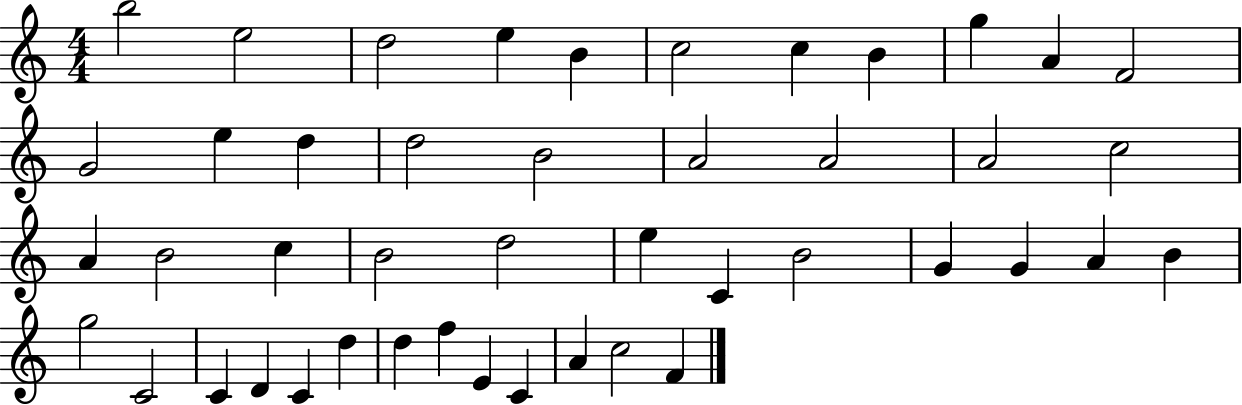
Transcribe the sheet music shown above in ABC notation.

X:1
T:
M:4/4
L:1/8
K:C
b4 e4 | d4 e2 B2 | c4 c2 B2 | g2 A2 F4 |
G4 e2 d2 | d4 B4 | A4 A4 | A4 c4 |
A2 B4 c2 | B4 d4 | e2 C2 B4 | G2 G2 A2 B2 |
g4 C4 | C2 D2 C2 d2 | d2 f2 E2 C2 | A2 c4 F2 |]